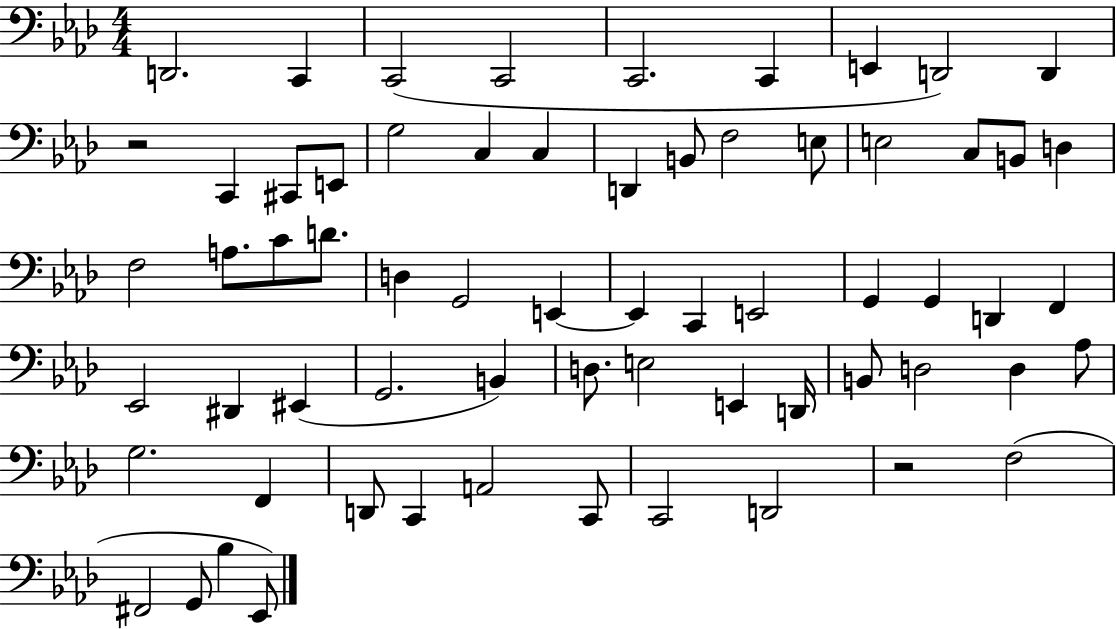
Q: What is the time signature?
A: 4/4